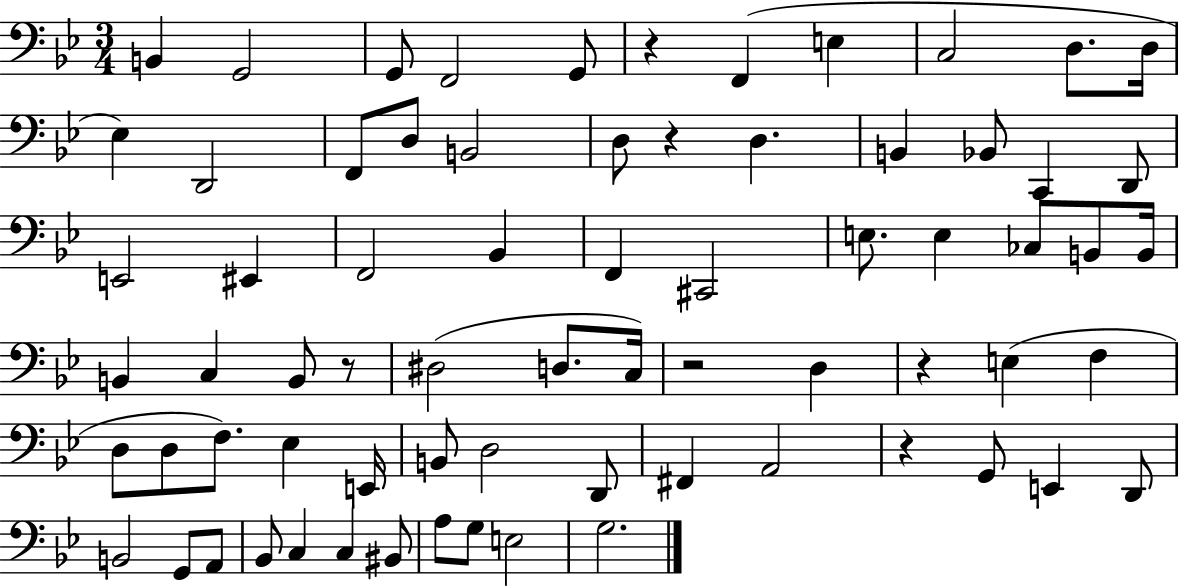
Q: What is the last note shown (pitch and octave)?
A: G3